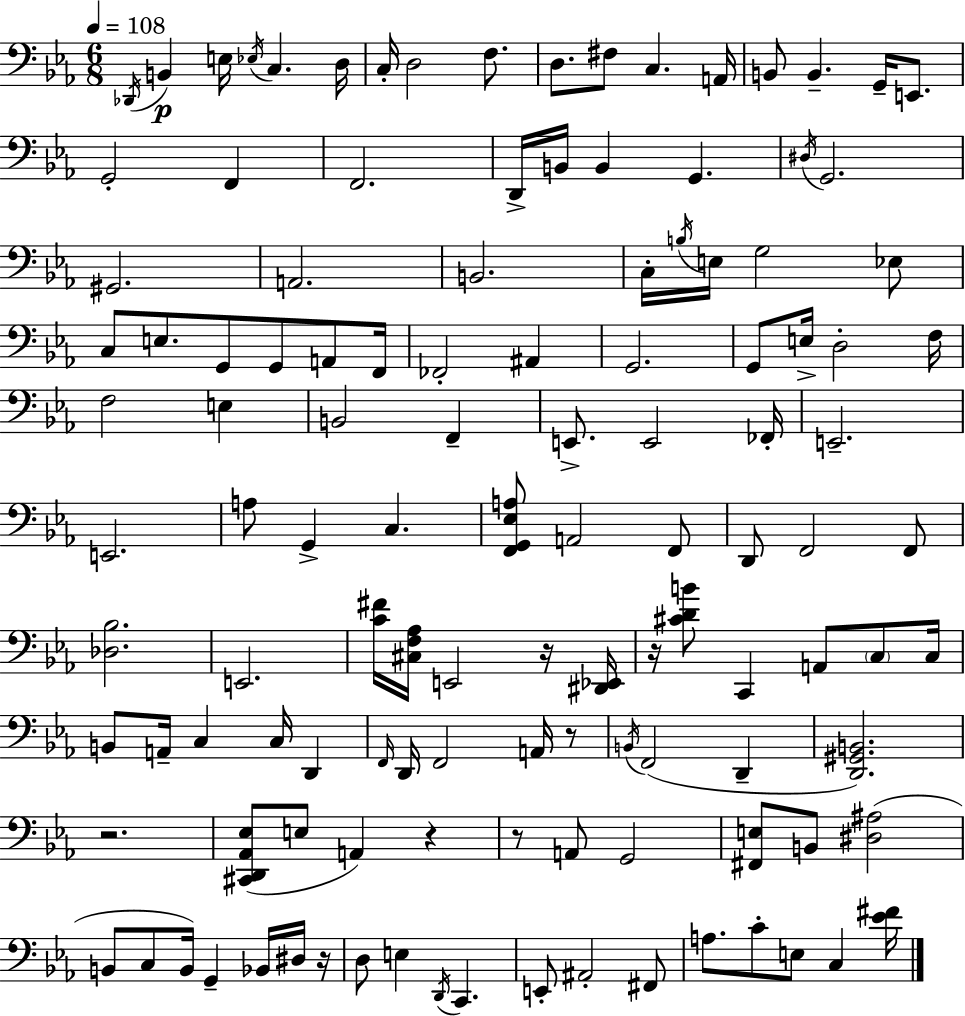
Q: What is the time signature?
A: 6/8